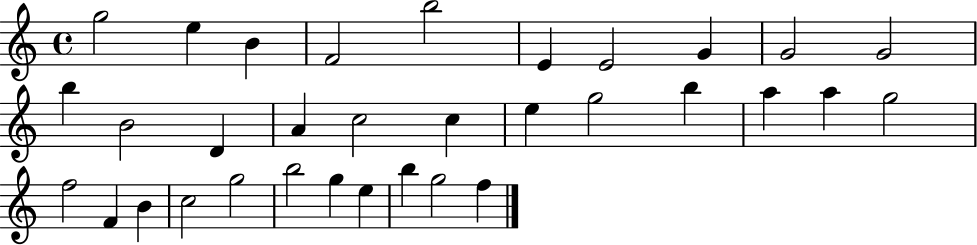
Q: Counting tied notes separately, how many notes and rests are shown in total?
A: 33